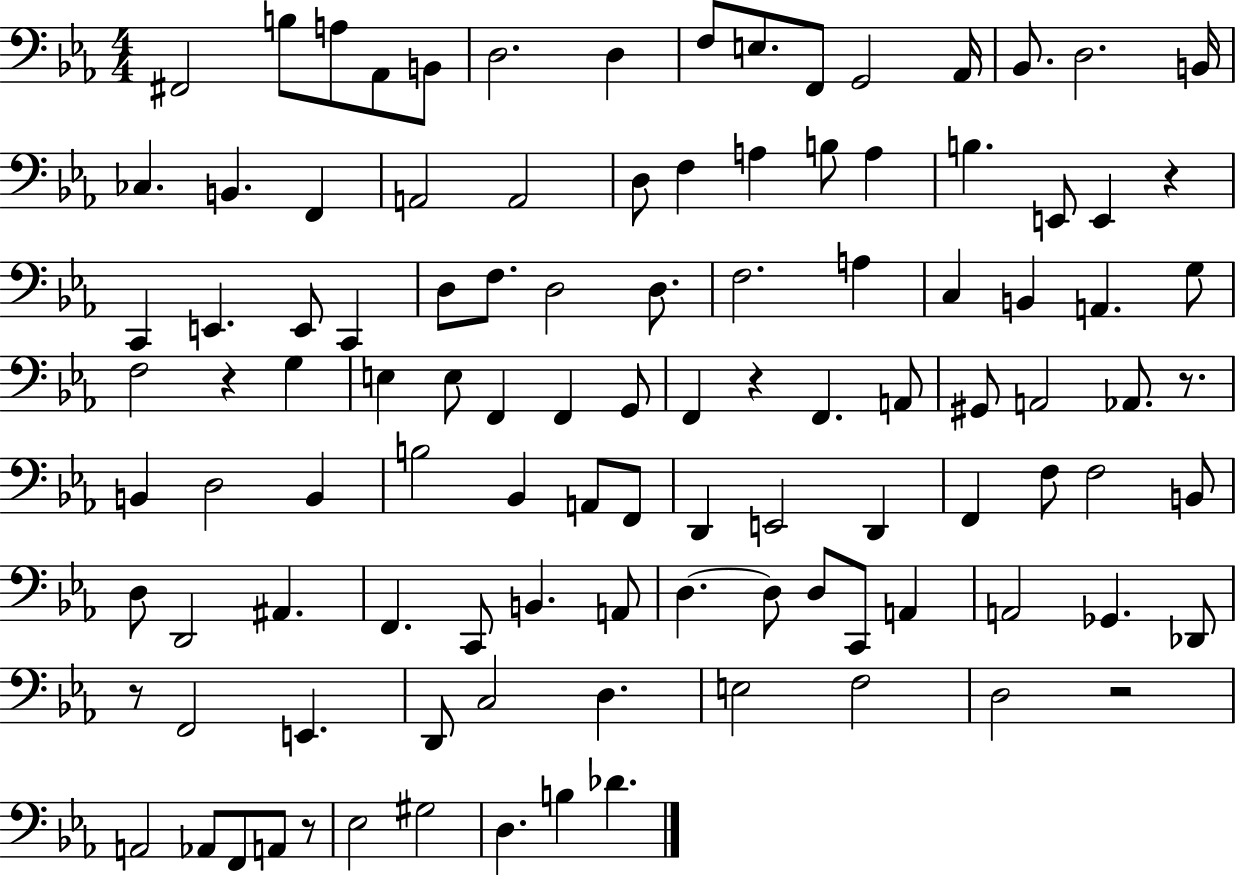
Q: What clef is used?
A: bass